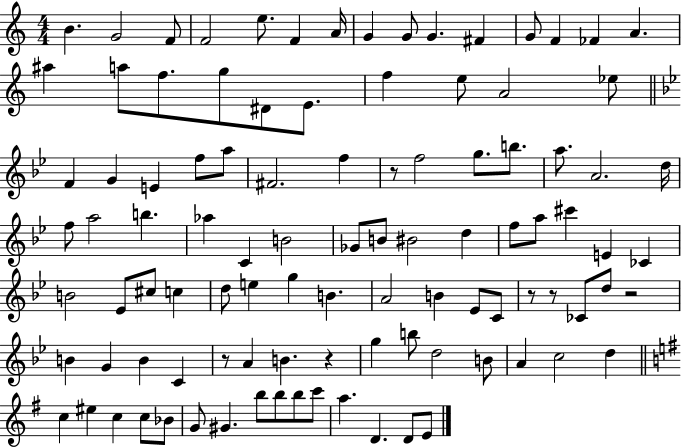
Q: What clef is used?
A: treble